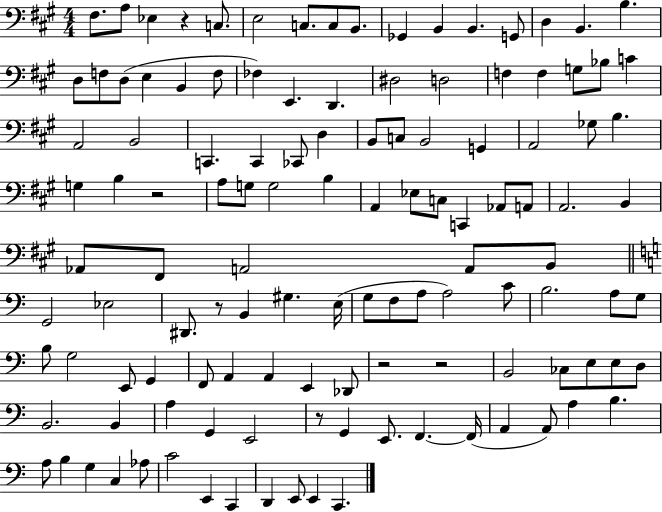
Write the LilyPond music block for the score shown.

{
  \clef bass
  \numericTimeSignature
  \time 4/4
  \key a \major
  fis8. a8 ees4 r4 c8. | e2 c8. c8 b,8. | ges,4 b,4 b,4. g,8 | d4 b,4. b4. | \break d8 f8 d8( e4 b,4 f8 | fes4) e,4. d,4. | dis2 d2 | f4 f4 g8 bes8 c'4 | \break a,2 b,2 | c,4. c,4 ces,8 d4 | b,8 c8 b,2 g,4 | a,2 ges8 b4. | \break g4 b4 r2 | a8 g8 g2 b4 | a,4 ees8 c8 c,4 aes,8 a,8 | a,2. b,4 | \break aes,8 fis,8 a,2 a,8 b,8 | \bar "||" \break \key a \minor g,2 ees2 | dis,8. r8 b,4 gis4. e16( | g8 f8 a8 a2) c'8 | b2. a8 g8 | \break b8 g2 e,8 g,4 | f,8 a,4 a,4 e,4 des,8 | r2 r2 | b,2 ces8 e8 e8 d8 | \break b,2. b,4 | a4 g,4 e,2 | r8 g,4 e,8. f,4.~ f,16( | a,4 a,8) a4 b4. | \break a8 b4 g4 c4 aes8 | c'2 e,4 c,4 | d,4 e,8 e,4 c,4. | \bar "|."
}